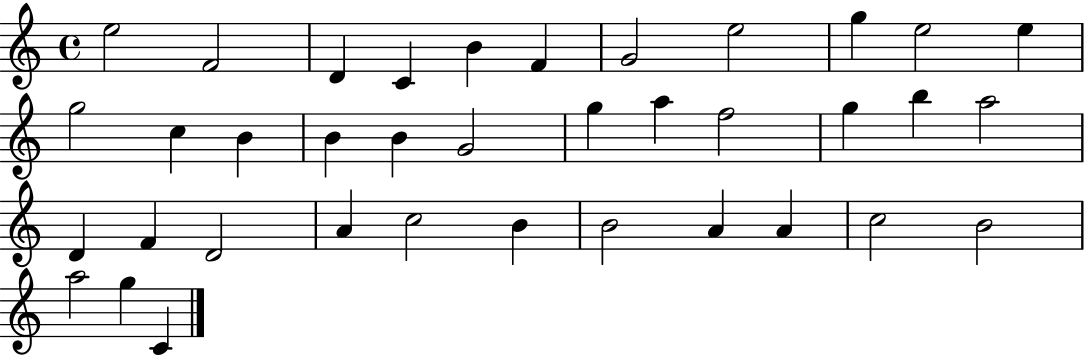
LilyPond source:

{
  \clef treble
  \time 4/4
  \defaultTimeSignature
  \key c \major
  e''2 f'2 | d'4 c'4 b'4 f'4 | g'2 e''2 | g''4 e''2 e''4 | \break g''2 c''4 b'4 | b'4 b'4 g'2 | g''4 a''4 f''2 | g''4 b''4 a''2 | \break d'4 f'4 d'2 | a'4 c''2 b'4 | b'2 a'4 a'4 | c''2 b'2 | \break a''2 g''4 c'4 | \bar "|."
}